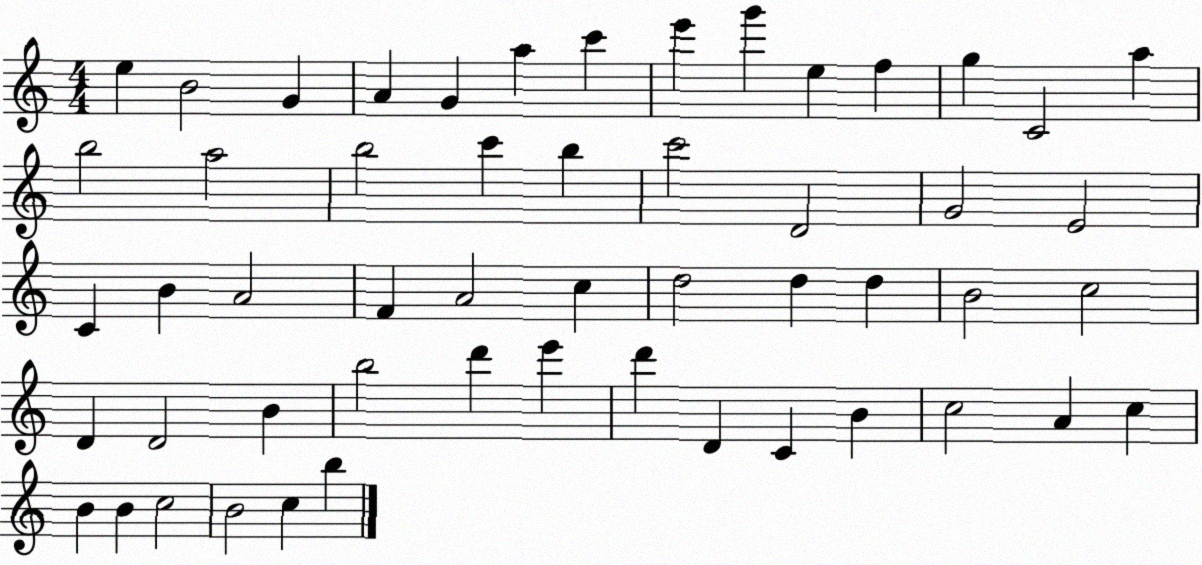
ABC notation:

X:1
T:
M:4/4
L:1/8
K:C
e2 B4 G2 | A2 G2 a2 c'2 | e'2 g'2 e2 f2 | g2 C4 a2 |
b4 a4 | b4 c'2 b2 | c'4 D4 | G4 E4 |
C2 B2 A4 | F2 A4 c2 | d4 d2 d2 | B4 c4 |
D2 D4 B2 | b4 d'2 e'2 | d'2 D2 C2 B2 | c4 A2 c2 |
B2 B2 c4 | B4 c2 b2 |]